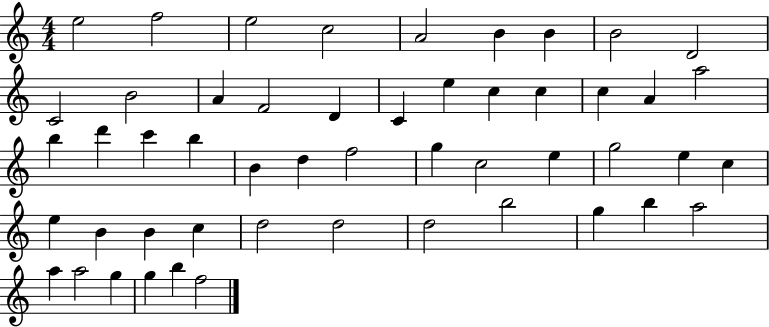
E5/h F5/h E5/h C5/h A4/h B4/q B4/q B4/h D4/h C4/h B4/h A4/q F4/h D4/q C4/q E5/q C5/q C5/q C5/q A4/q A5/h B5/q D6/q C6/q B5/q B4/q D5/q F5/h G5/q C5/h E5/q G5/h E5/q C5/q E5/q B4/q B4/q C5/q D5/h D5/h D5/h B5/h G5/q B5/q A5/h A5/q A5/h G5/q G5/q B5/q F5/h